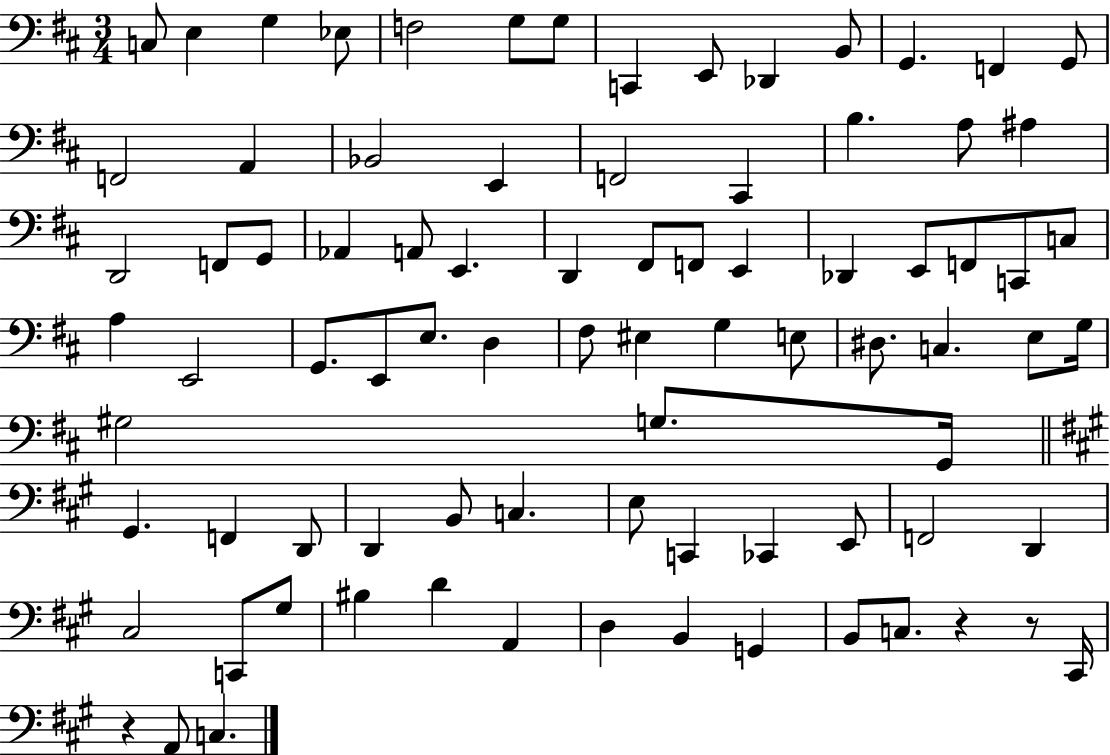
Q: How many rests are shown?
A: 3